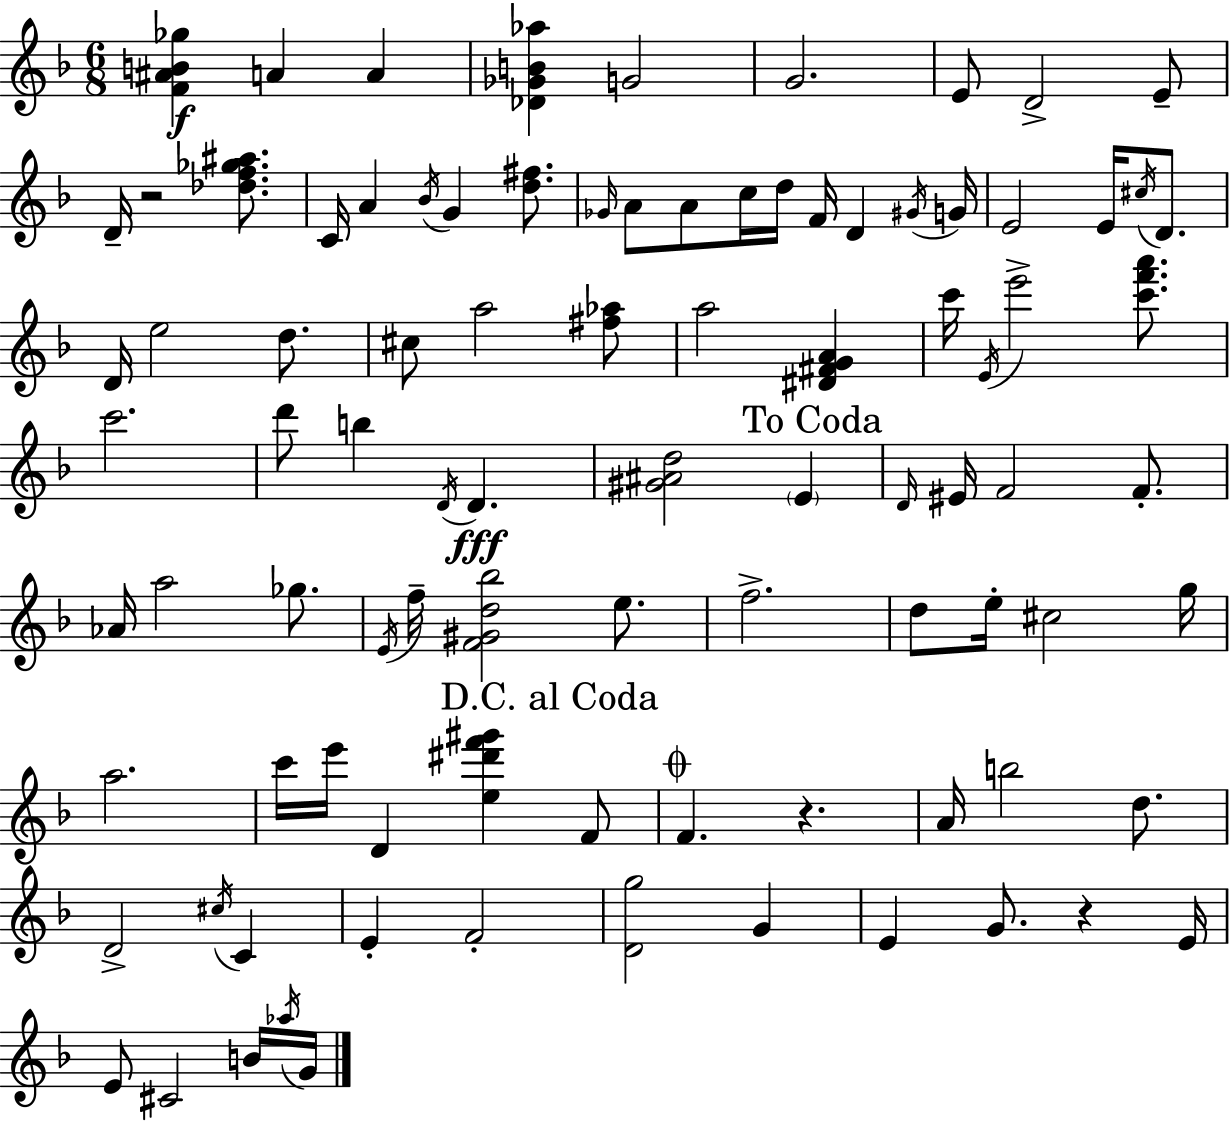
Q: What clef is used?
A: treble